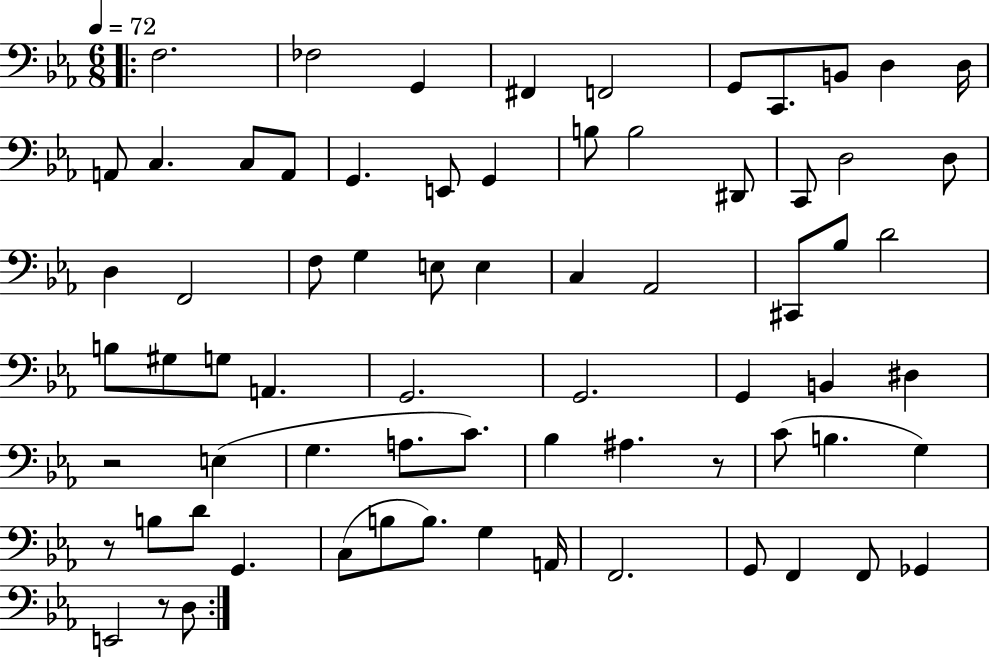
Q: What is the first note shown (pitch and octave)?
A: F3